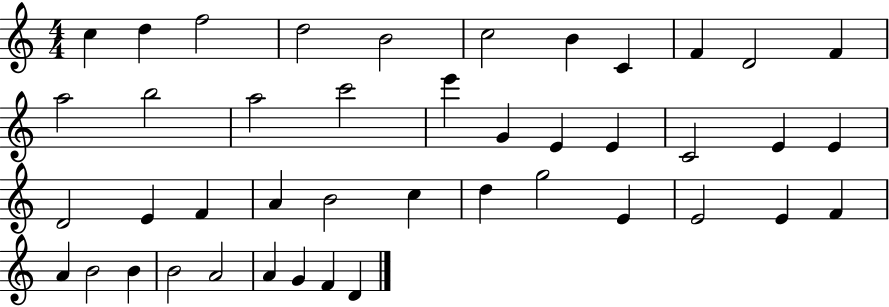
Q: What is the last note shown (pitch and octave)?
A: D4